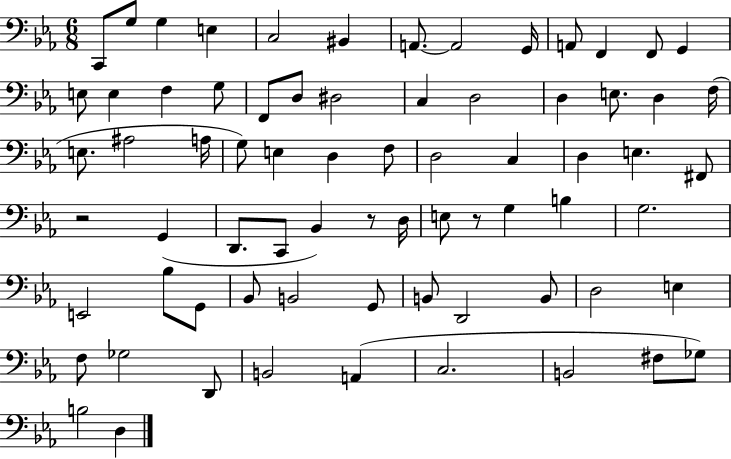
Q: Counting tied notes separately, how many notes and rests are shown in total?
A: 72